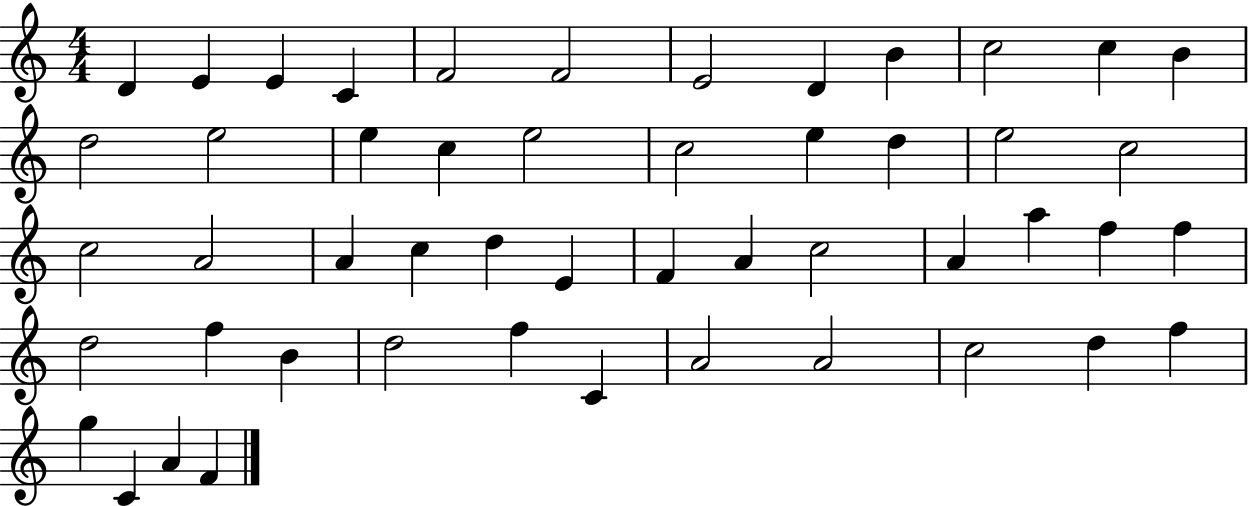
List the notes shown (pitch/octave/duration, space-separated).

D4/q E4/q E4/q C4/q F4/h F4/h E4/h D4/q B4/q C5/h C5/q B4/q D5/h E5/h E5/q C5/q E5/h C5/h E5/q D5/q E5/h C5/h C5/h A4/h A4/q C5/q D5/q E4/q F4/q A4/q C5/h A4/q A5/q F5/q F5/q D5/h F5/q B4/q D5/h F5/q C4/q A4/h A4/h C5/h D5/q F5/q G5/q C4/q A4/q F4/q